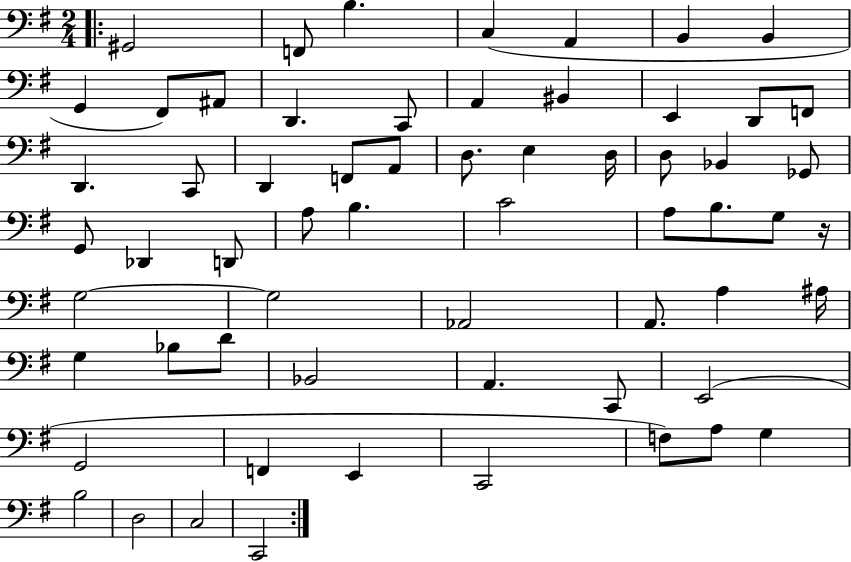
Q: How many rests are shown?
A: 1